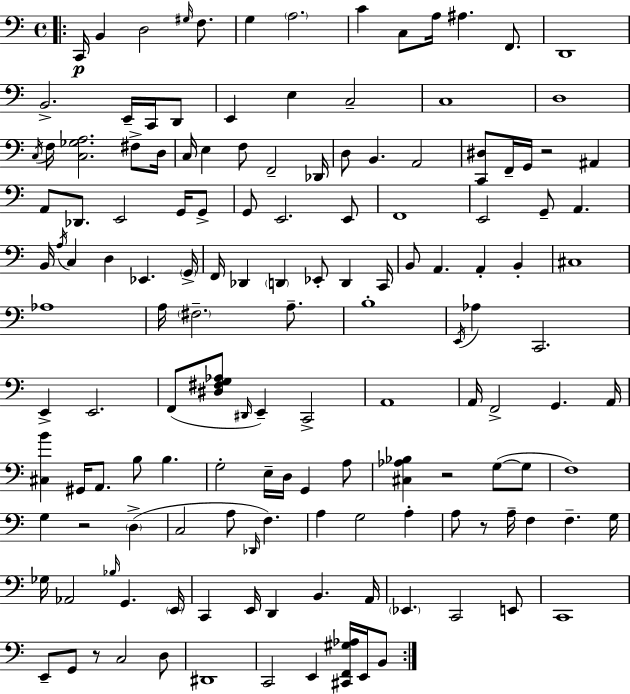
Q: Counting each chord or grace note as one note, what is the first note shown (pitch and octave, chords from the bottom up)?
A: C2